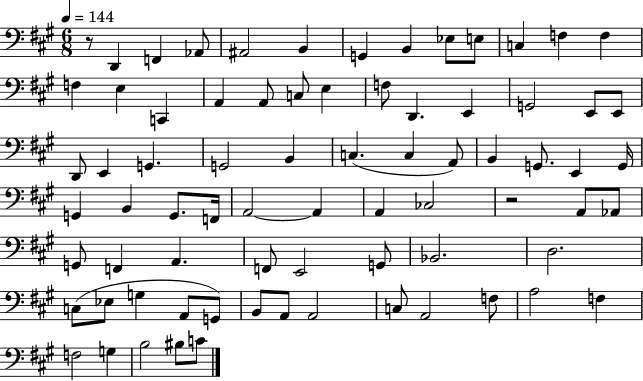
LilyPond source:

{
  \clef bass
  \numericTimeSignature
  \time 6/8
  \key a \major
  \tempo 4 = 144
  r8 d,4 f,4 aes,8 | ais,2 b,4 | g,4 b,4 ees8 e8 | c4 f4 f4 | \break f4 e4 c,4 | a,4 a,8 c8 e4 | f8 d,4. e,4 | g,2 e,8 e,8 | \break d,8 e,4 g,4. | g,2 b,4 | c4.( c4 a,8) | b,4 g,8. e,4 g,16 | \break g,4 b,4 g,8. f,16 | a,2~ a,4 | a,4 ces2 | r2 a,8 aes,8 | \break g,8 f,4 a,4. | f,8 e,2 g,8 | bes,2. | d2. | \break c8( ees8 g4 a,8 g,8) | b,8 a,8 a,2 | c8 a,2 f8 | a2 f4 | \break f2 g4 | b2 bis8 c'8 | \bar "|."
}